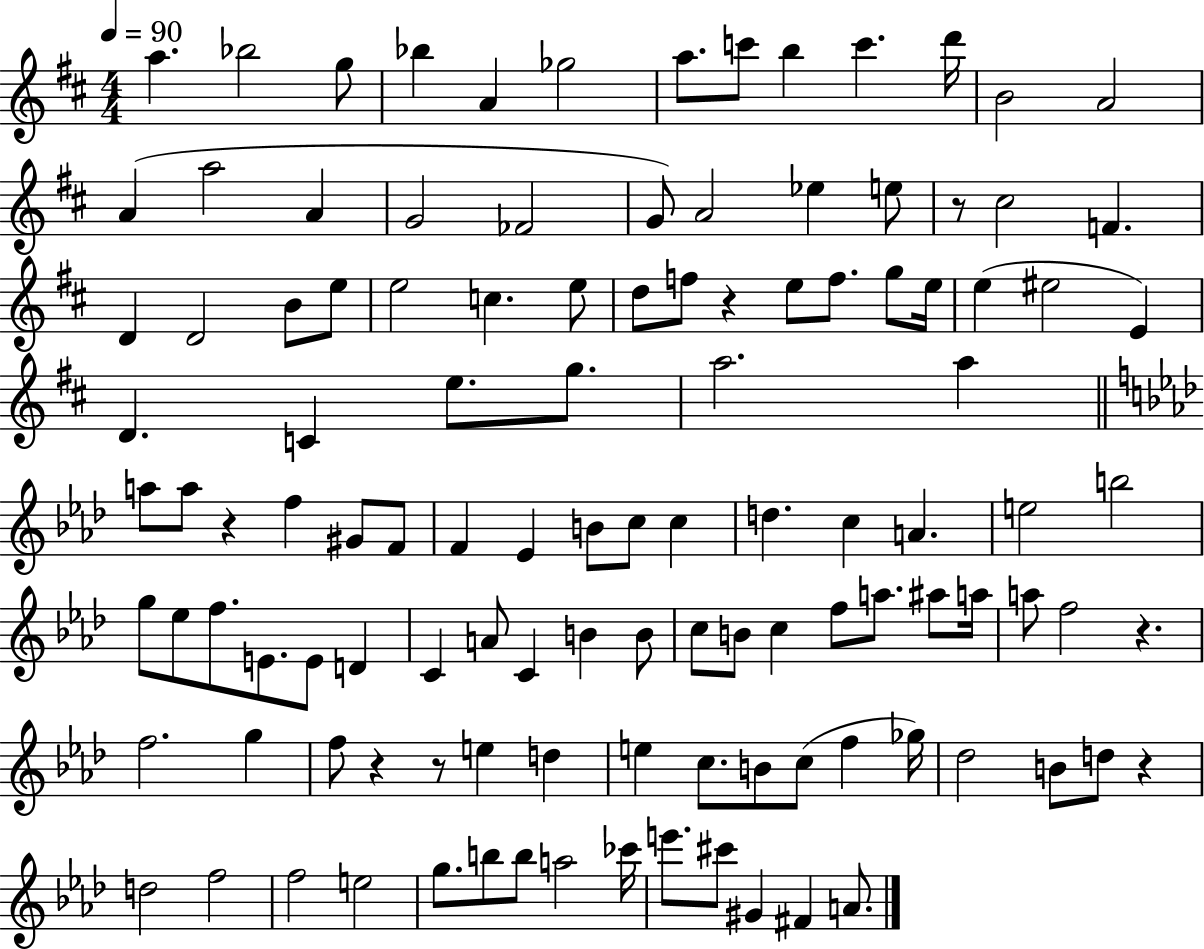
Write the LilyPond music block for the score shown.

{
  \clef treble
  \numericTimeSignature
  \time 4/4
  \key d \major
  \tempo 4 = 90
  a''4. bes''2 g''8 | bes''4 a'4 ges''2 | a''8. c'''8 b''4 c'''4. d'''16 | b'2 a'2 | \break a'4( a''2 a'4 | g'2 fes'2 | g'8) a'2 ees''4 e''8 | r8 cis''2 f'4. | \break d'4 d'2 b'8 e''8 | e''2 c''4. e''8 | d''8 f''8 r4 e''8 f''8. g''8 e''16 | e''4( eis''2 e'4) | \break d'4. c'4 e''8. g''8. | a''2. a''4 | \bar "||" \break \key aes \major a''8 a''8 r4 f''4 gis'8 f'8 | f'4 ees'4 b'8 c''8 c''4 | d''4. c''4 a'4. | e''2 b''2 | \break g''8 ees''8 f''8. e'8. e'8 d'4 | c'4 a'8 c'4 b'4 b'8 | c''8 b'8 c''4 f''8 a''8. ais''8 a''16 | a''8 f''2 r4. | \break f''2. g''4 | f''8 r4 r8 e''4 d''4 | e''4 c''8. b'8 c''8( f''4 ges''16) | des''2 b'8 d''8 r4 | \break d''2 f''2 | f''2 e''2 | g''8. b''8 b''8 a''2 ces'''16 | e'''8. cis'''8 gis'4 fis'4 a'8. | \break \bar "|."
}